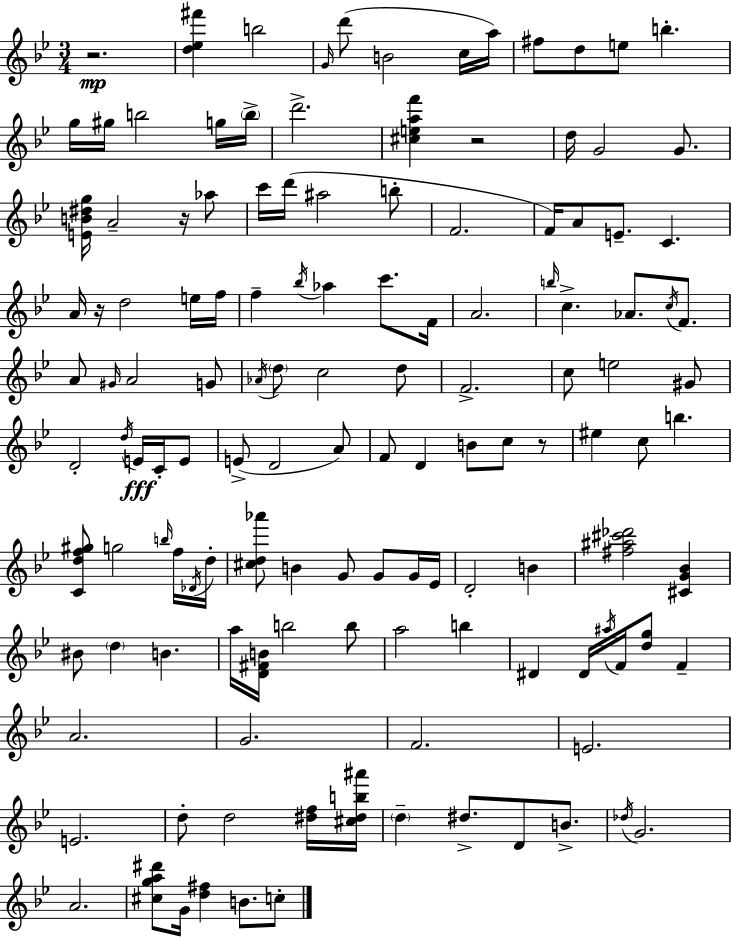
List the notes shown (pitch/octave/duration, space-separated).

R/h. [D5,Eb5,F#6]/q B5/h {G4/s} D6/e B4/h C5/s A5/s F#5/e D5/e E5/e B5/q. G5/s G#5/s B5/h G5/s B5/s D6/h. [C#5,E5,A5,F6]/q R/h D5/s G4/h G4/e. [E4,B4,D#5,G5]/s A4/h R/s Ab5/e C6/s D6/s A#5/h B5/e F4/h. F4/s A4/e E4/e. C4/q. A4/s R/s D5/h E5/s F5/s F5/q {Bb5/s} Ab5/q C6/e. F4/s A4/h. {B5/s} C5/q. Ab4/e. {C5/s} F4/e. A4/e {G#4/s} A4/h G4/e {Ab4/s} D5/e C5/h D5/e F4/h. C5/e E5/h G#4/e D4/h {D5/s} E4/s C4/s E4/e E4/e D4/h A4/e F4/e D4/q B4/e C5/e R/e E#5/q C5/e B5/q. [C4,D5,F5,G#5]/e G5/h {B5/s} F5/s {Db4/s} D5/s [C#5,D5,Ab6]/e B4/q G4/e G4/e G4/s Eb4/s D4/h B4/q [F#5,A#5,C#6,Db6]/h [C#4,G4,Bb4]/q B#4/e D5/q B4/q. A5/s [D4,F#4,B4]/s B5/h B5/e A5/h B5/q D#4/q D#4/s {A#5/s} F4/s [D5,G5]/e F4/q A4/h. G4/h. F4/h. E4/h. E4/h. D5/e D5/h [D#5,F5]/s [C#5,D#5,B5,A#6]/s D5/q D#5/e. D4/e B4/e. {Db5/s} G4/h. A4/h. [C#5,G5,A5,D#6]/e G4/s [D5,F#5]/q B4/e. C5/e